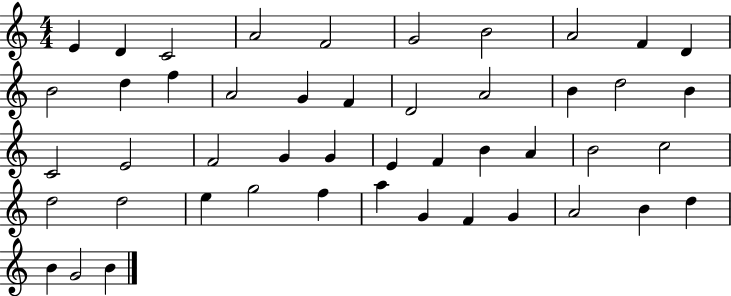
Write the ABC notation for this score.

X:1
T:
M:4/4
L:1/8
K:C
E2 D2 C4 | A4 F4 | G4 B4 | A4 F2 D2 |
B4 d2 f2 | A4 G2 F2 | D4 A4 | B2 d4 B2 |
C4 E4 | F4 G2 G2 | E2 F2 B2 A2 | B4 c4 |
d4 d4 | e2 g4 f2 | a2 G2 F2 G2 | A4 B2 d2 |
B2 G4 B2 |]